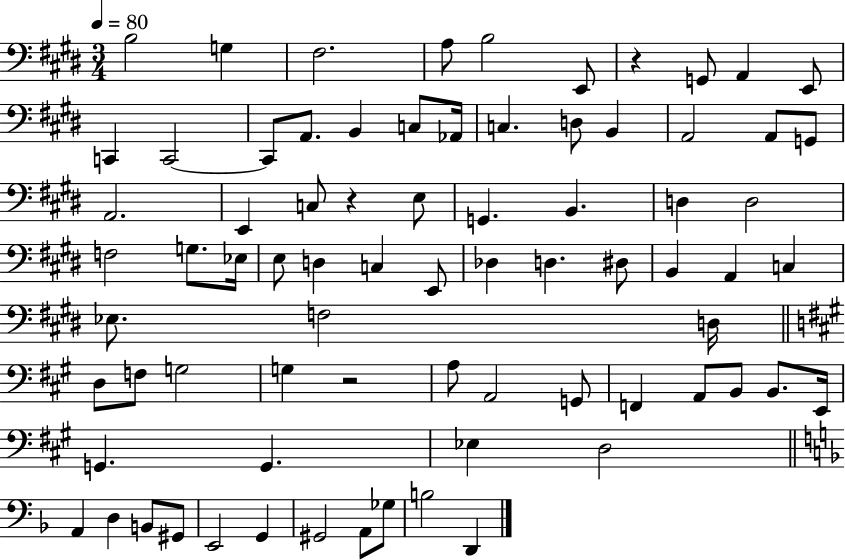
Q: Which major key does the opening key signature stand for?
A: E major